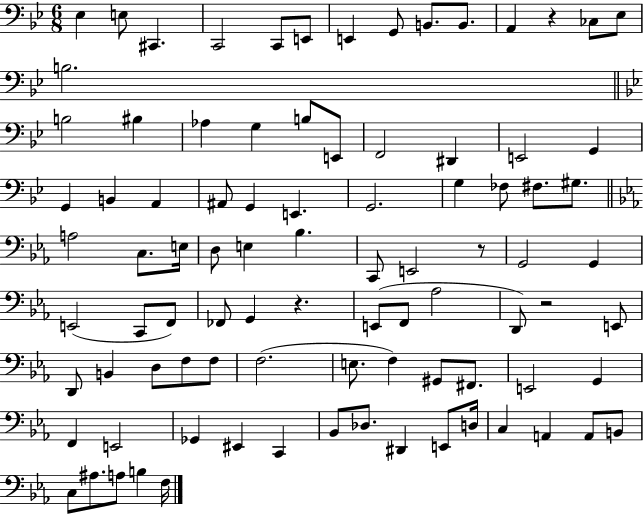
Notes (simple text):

Eb3/q E3/e C#2/q. C2/h C2/e E2/e E2/q G2/e B2/e. B2/e. A2/q R/q Cb3/e Eb3/e B3/h. B3/h B#3/q Ab3/q G3/q B3/e E2/e F2/h D#2/q E2/h G2/q G2/q B2/q A2/q A#2/e G2/q E2/q. G2/h. G3/q Fb3/e F#3/e. G#3/e. A3/h C3/e. E3/s D3/e E3/q Bb3/q. C2/e E2/h R/e G2/h G2/q E2/h C2/e F2/e Fb2/e G2/q R/q. E2/e F2/e Ab3/h D2/e R/h E2/e D2/e B2/q D3/e F3/e F3/e F3/h. E3/e. F3/q G#2/e F#2/e. E2/h G2/q F2/q E2/h Gb2/q E#2/q C2/q Bb2/e Db3/e. D#2/q E2/e D3/s C3/q A2/q A2/e B2/e C3/e A#3/e. A3/e B3/q F3/s